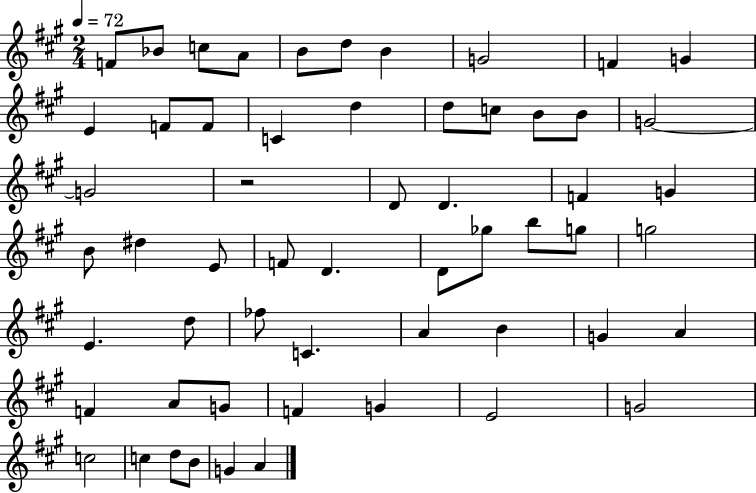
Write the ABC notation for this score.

X:1
T:
M:2/4
L:1/8
Q:1/4=72
K:A
=F _B =c A | B d B2 | =G4 | =F2 =G2 |
E2 =F =F | =C2 d2 | d =c B B | =G4- |
=G4 | z4 | D D3 | =F2 =G2 |
B ^d2 E | =F D3 | D _g b =g | =g4 |
E3 d | _f =C3 | A2 B2 | =G2 A2 |
=F2 A =G | =F2 =G2 | E4 | =G4 |
=c4 | =c2 d B | =G2 A2 |]